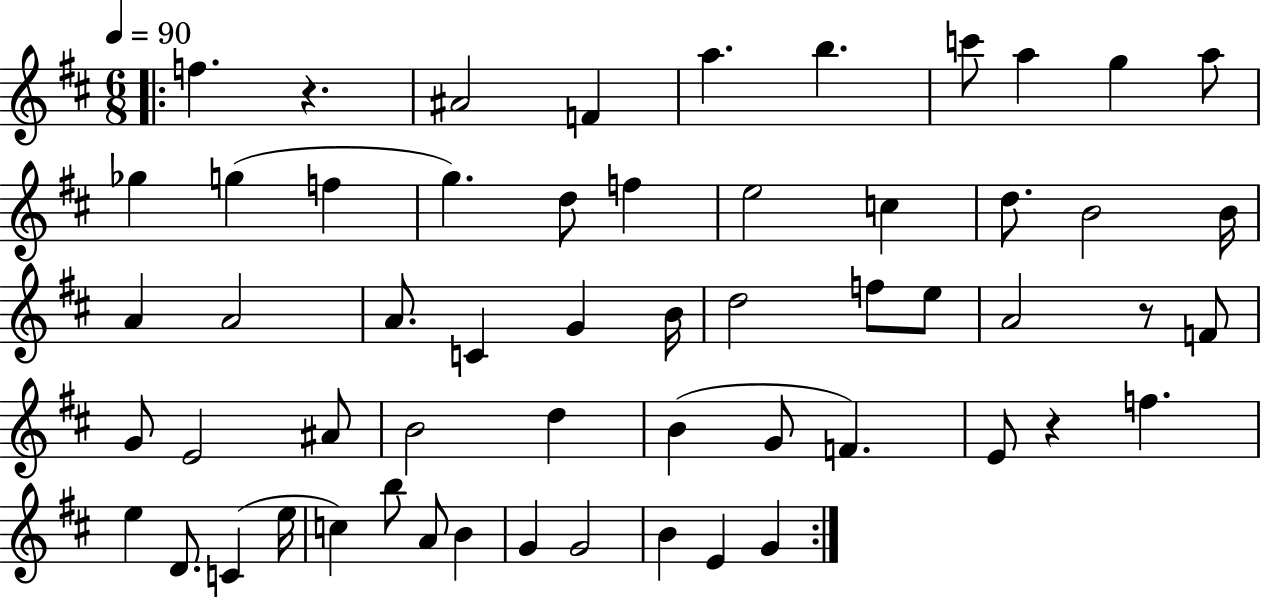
F5/q. R/q. A#4/h F4/q A5/q. B5/q. C6/e A5/q G5/q A5/e Gb5/q G5/q F5/q G5/q. D5/e F5/q E5/h C5/q D5/e. B4/h B4/s A4/q A4/h A4/e. C4/q G4/q B4/s D5/h F5/e E5/e A4/h R/e F4/e G4/e E4/h A#4/e B4/h D5/q B4/q G4/e F4/q. E4/e R/q F5/q. E5/q D4/e. C4/q E5/s C5/q B5/e A4/e B4/q G4/q G4/h B4/q E4/q G4/q